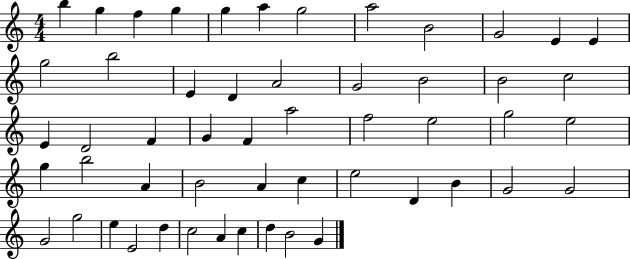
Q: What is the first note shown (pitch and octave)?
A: B5